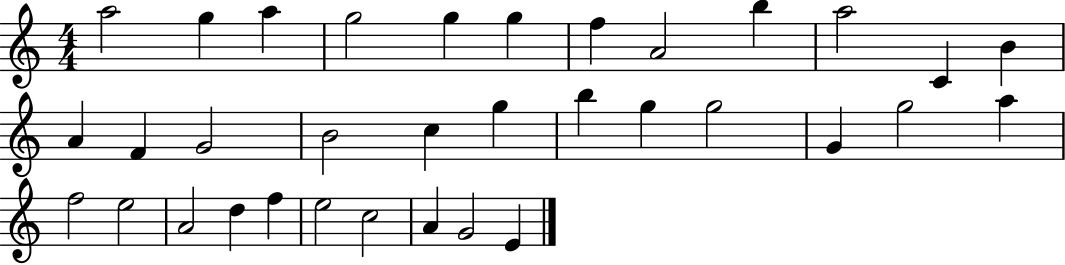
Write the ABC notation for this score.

X:1
T:
M:4/4
L:1/8
K:C
a4 g2 a2 | g4 g2 g2 | f2 A4 b2 | a4 C2 B2 |
A2 F2 G4 | B4 c2 g2 | b2 g2 g4 | G2 g4 a2 |
f4 e4 | A4 d2 f2 | e4 c4 | A2 G4 E2 |]